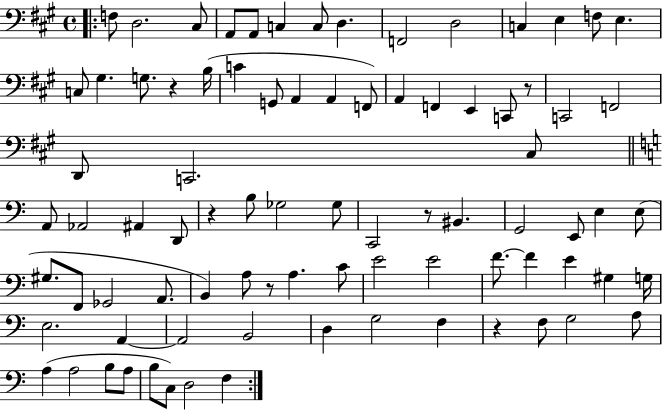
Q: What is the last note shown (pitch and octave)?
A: F3